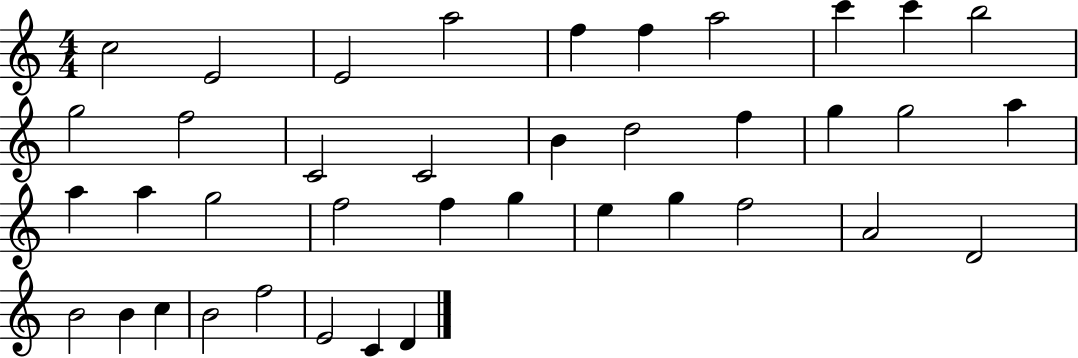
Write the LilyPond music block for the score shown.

{
  \clef treble
  \numericTimeSignature
  \time 4/4
  \key c \major
  c''2 e'2 | e'2 a''2 | f''4 f''4 a''2 | c'''4 c'''4 b''2 | \break g''2 f''2 | c'2 c'2 | b'4 d''2 f''4 | g''4 g''2 a''4 | \break a''4 a''4 g''2 | f''2 f''4 g''4 | e''4 g''4 f''2 | a'2 d'2 | \break b'2 b'4 c''4 | b'2 f''2 | e'2 c'4 d'4 | \bar "|."
}